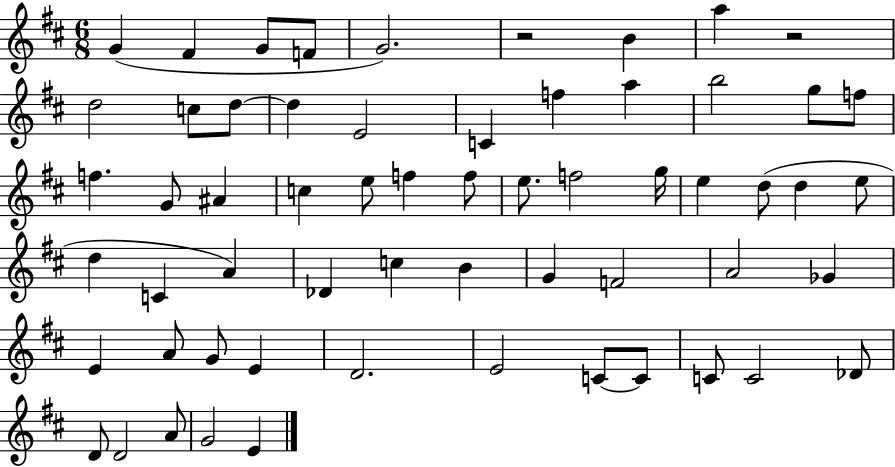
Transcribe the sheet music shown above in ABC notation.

X:1
T:
M:6/8
L:1/8
K:D
(G2 F2 G =F | G6) | z4 B2 | a2 z4 |
d4 =c d- | d2 E4 | =C2 =f2 a2 | b4 g =f |
=f3 G ^A2 | =c2 e =f2 =f | e3/2 =f4 g/2 | e2 (d d2 e |
d2 =C2 A2) | _D2 =c2 B2 | G2 =F4 | A4 _G2 |
E2 A G E2 | D6 | E4 =C- =C | =C =C4 _D |
D D4 A | G4 E2 |]